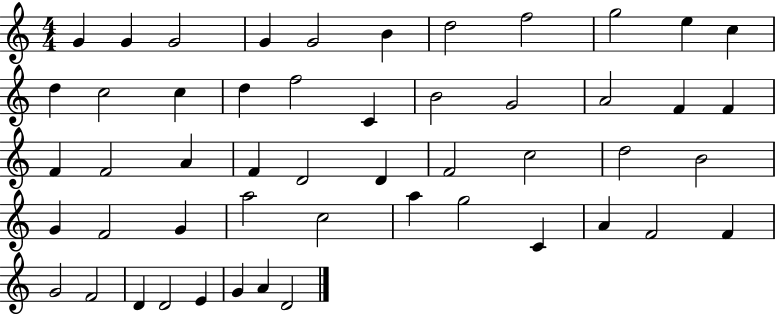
{
  \clef treble
  \numericTimeSignature
  \time 4/4
  \key c \major
  g'4 g'4 g'2 | g'4 g'2 b'4 | d''2 f''2 | g''2 e''4 c''4 | \break d''4 c''2 c''4 | d''4 f''2 c'4 | b'2 g'2 | a'2 f'4 f'4 | \break f'4 f'2 a'4 | f'4 d'2 d'4 | f'2 c''2 | d''2 b'2 | \break g'4 f'2 g'4 | a''2 c''2 | a''4 g''2 c'4 | a'4 f'2 f'4 | \break g'2 f'2 | d'4 d'2 e'4 | g'4 a'4 d'2 | \bar "|."
}